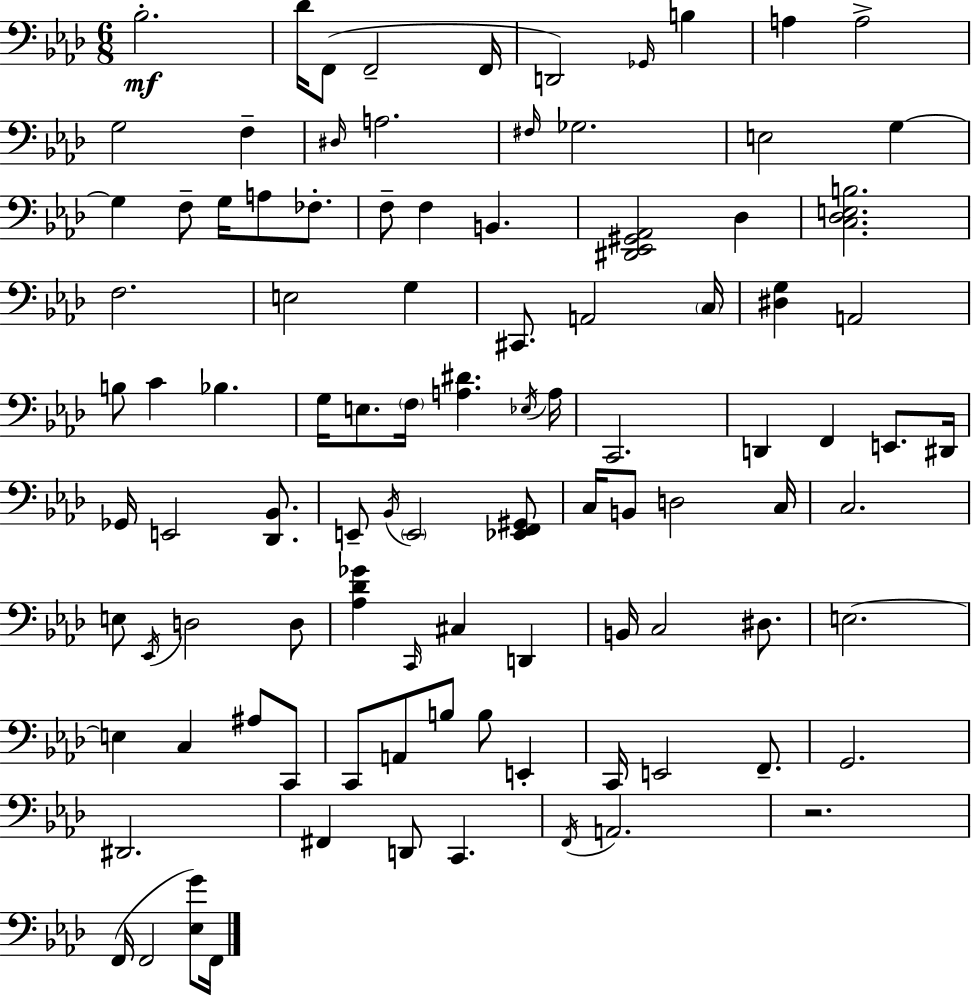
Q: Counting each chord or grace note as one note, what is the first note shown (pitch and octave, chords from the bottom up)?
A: Bb3